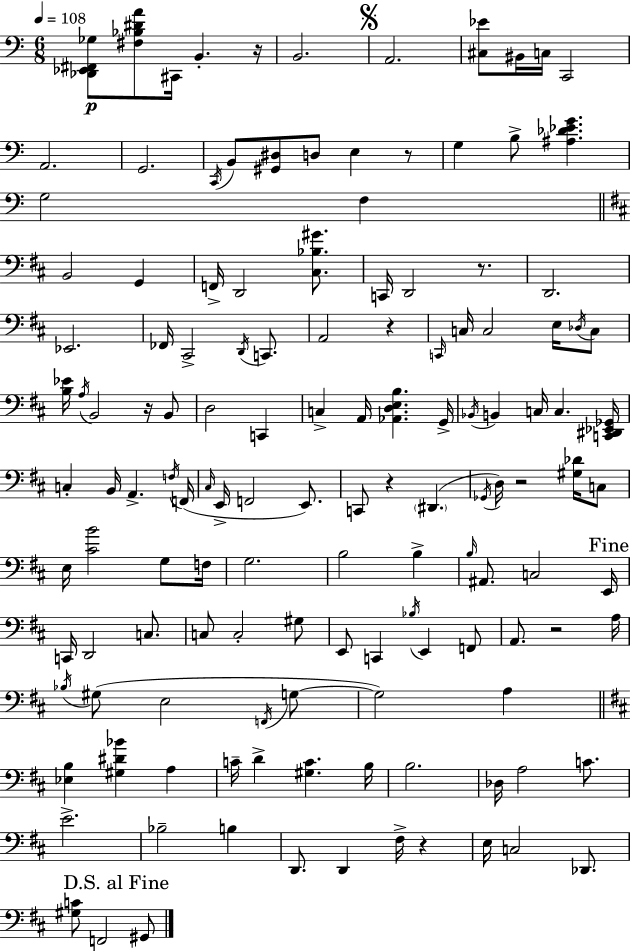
{
  \clef bass
  \numericTimeSignature
  \time 6/8
  \key c \major
  \tempo 4 = 108
  <des, ees, fis, ges>8\p <fis bes dis' a'>8 cis,16 b,4.-. r16 | b,2. | \mark \markup { \musicglyph "scripts.segno" } a,2. | <cis ees'>8 bis,16 c16 c,2 | \break a,2. | g,2. | \acciaccatura { c,16 } b,8 <gis, dis>8 d8 e4 r8 | g4 b8-> <ais des' ees' g'>4. | \break g2 f4 | \bar "||" \break \key d \major b,2 g,4 | f,16-> d,2 <cis bes gis'>8. | c,16 d,2 r8. | d,2. | \break ees,2. | fes,16 cis,2-> \acciaccatura { d,16 } c,8. | a,2 r4 | \grace { c,16 } c16 c2 e16 \acciaccatura { des16 } c8 | \break <b ees'>16 \acciaccatura { a16 } b,2 r16 b,8 | d2 c,4 | c4-> a,16 <aes, d e b>4. g,16-> | \acciaccatura { bes,16 } b,4 c16 c4. <c, dis, ees, ges,>16 | \break c4-. b,16 a,4.-> \acciaccatura { f16 } f,16( | \grace { cis16 } e,16-> f,2 e,8.) | c,8 r4 \parenthesize dis,4.( | \acciaccatura { ges,16 } d16) r2 <gis des'>16 c8 | \break e16 <cis' b'>2 g8 f16 | g2. | b2 b4-> | \grace { b16 } ais,8. c2 e,16 | \break \once \override Score.RehearsalMark.break-visibility = #begin-of-line-invisible \once \override Score.RehearsalMark.self-alignment-X = #RIGHT \mark "Fine" c,16 d,2 c8. | c8 c2-. gis8 | e,8 c,4 \acciaccatura { bes16 } e,4 f,8 | a,8. r2 a16 | \break \acciaccatura { bes16 } gis8( e2 \acciaccatura { f,16 } g8~ | g2) a4 | \bar "||" \break \key d \major <ees b>4 <gis dis' bes'>4 a4 | c'16-- d'4-> <gis c'>4. b16 | b2. | des16 a2 c'8. | \break e'2.-> | bes2-- b4 | d,8. d,4 fis16-> r4 | e16 c2 des,8. | \break <gis c'>8 f,2 gis,8 | \once \override Score.RehearsalMark.break-visibility = #begin-of-line-invisible \once \override Score.RehearsalMark.self-alignment-X = #RIGHT \mark "D.S. al Fine" \bar "|."
}